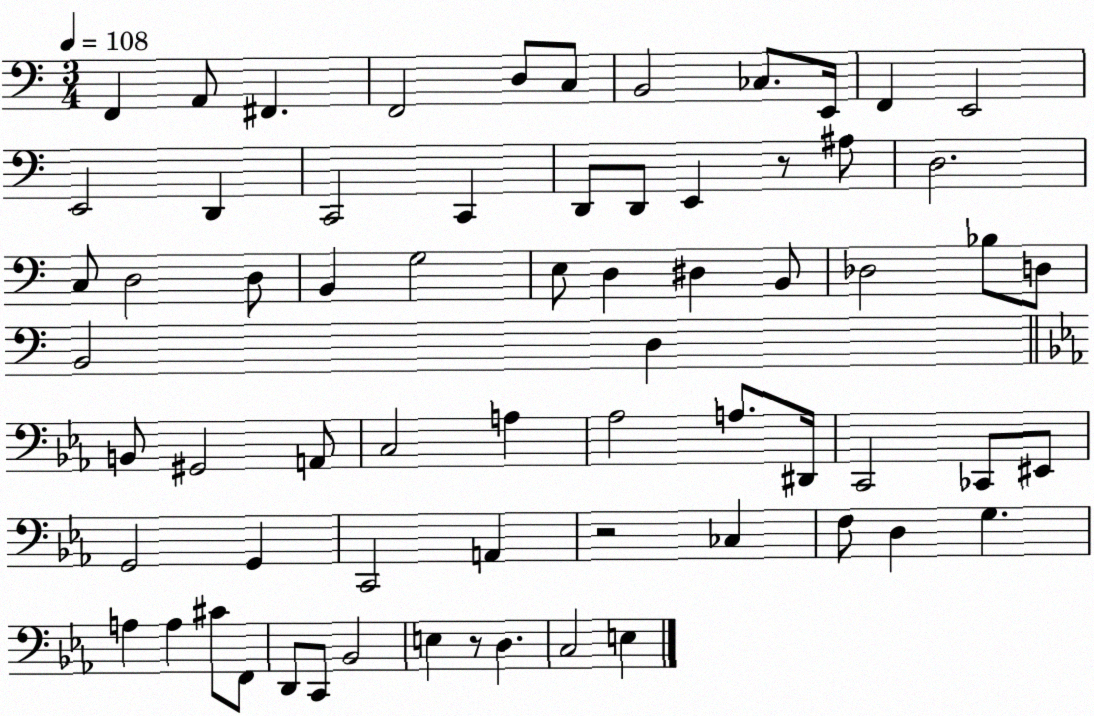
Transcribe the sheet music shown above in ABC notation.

X:1
T:
M:3/4
L:1/8
Q:1/4=108
K:C clef=bass
F,,2 A,, ^F,,3 | F,,4 D, C, | B,,4 _C,3/2 E,,/2 | F,,2 E,,4 |
E,,4 D,,2 | C,,4 C,,2 | D,, D,, E,,2 z ^A, | D,6 |
C, D,4 D, | B,,2 G,4 | E, D,2 ^D,2 B,, | _D,4 _B, =D, |
B,,4 D,2 ||
K:Cm clef=bass
=B,, ^G,,4 =A,, | C,4 =A,2 | A,4 =A,3/2 ^D,,/2 | C,,4 _C,, ^E,, |
G,,4 G,,2 | C,,4 =A,,2 | z4 _C,2 | F, D,2 G,3 |
=A,2 =A,2 ^C F,, | D,, C,, B,,4 | =E,2 z D,3 | C,4 =E,2 |]